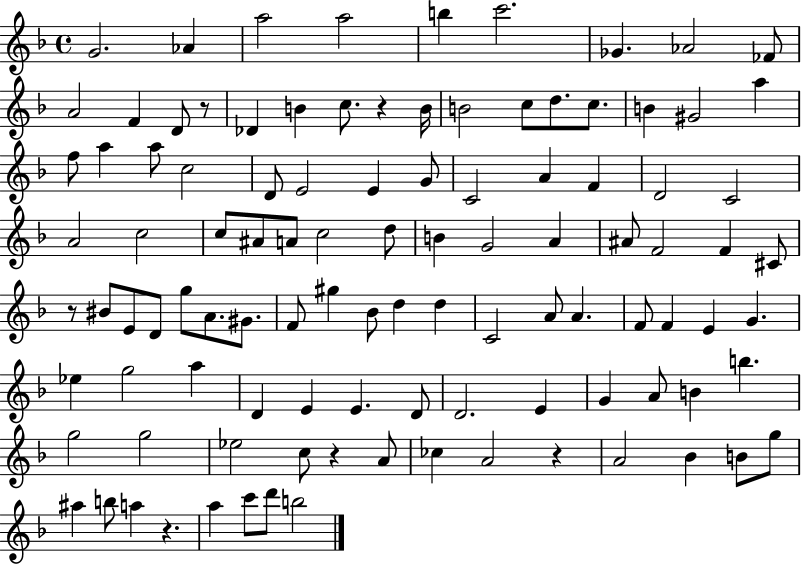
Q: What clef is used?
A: treble